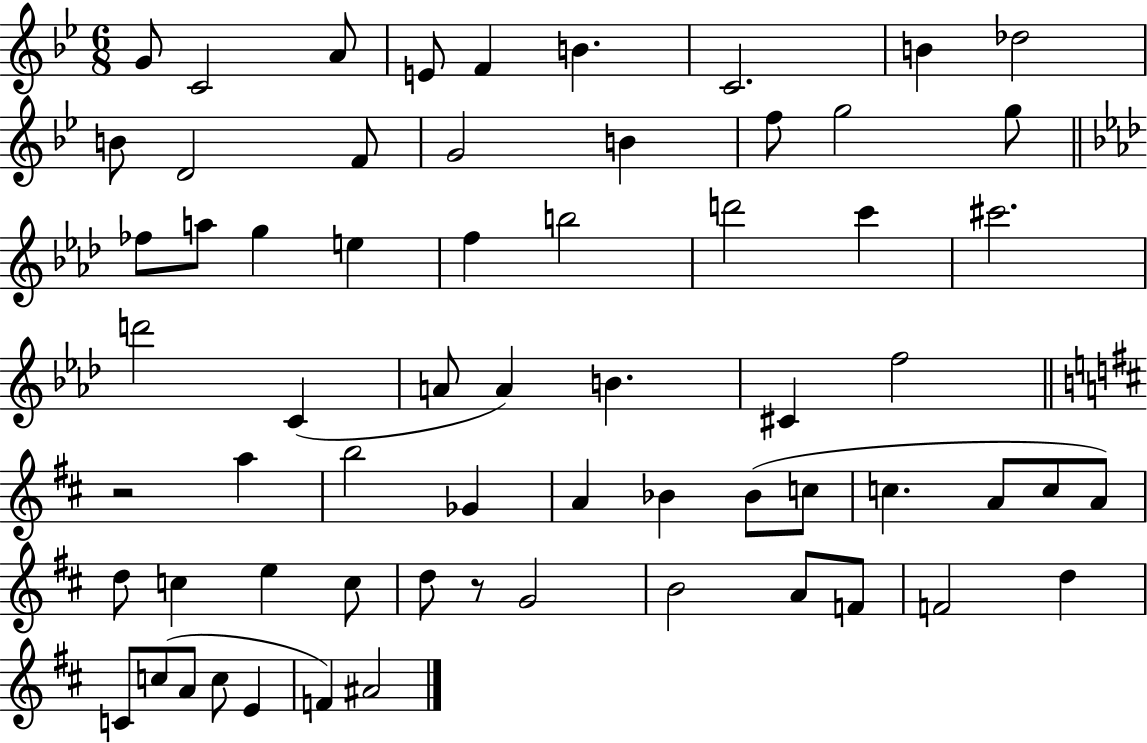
X:1
T:
M:6/8
L:1/8
K:Bb
G C4 A | =E F2 =B3 | C6 | =B2 _d4 |
=B D4 F | G4 =B2 | f g4 g ||
K:Ab
_f =a g2 =e2 | f2 =b4 | =d'4 c'2 | ^c'6 |
=d'4 (C2 | =A =A2) =B3 | ^C2 f4 ||
K:D
z4 a2 | b4 _G2 | A2 _B2 (_B =c | =c3 A =c A) |
d =c2 e2 =c | d z G4 | B4 A =F | =F4 d2 |
=C (=c A =c E2 | =F2) ^A4 |]